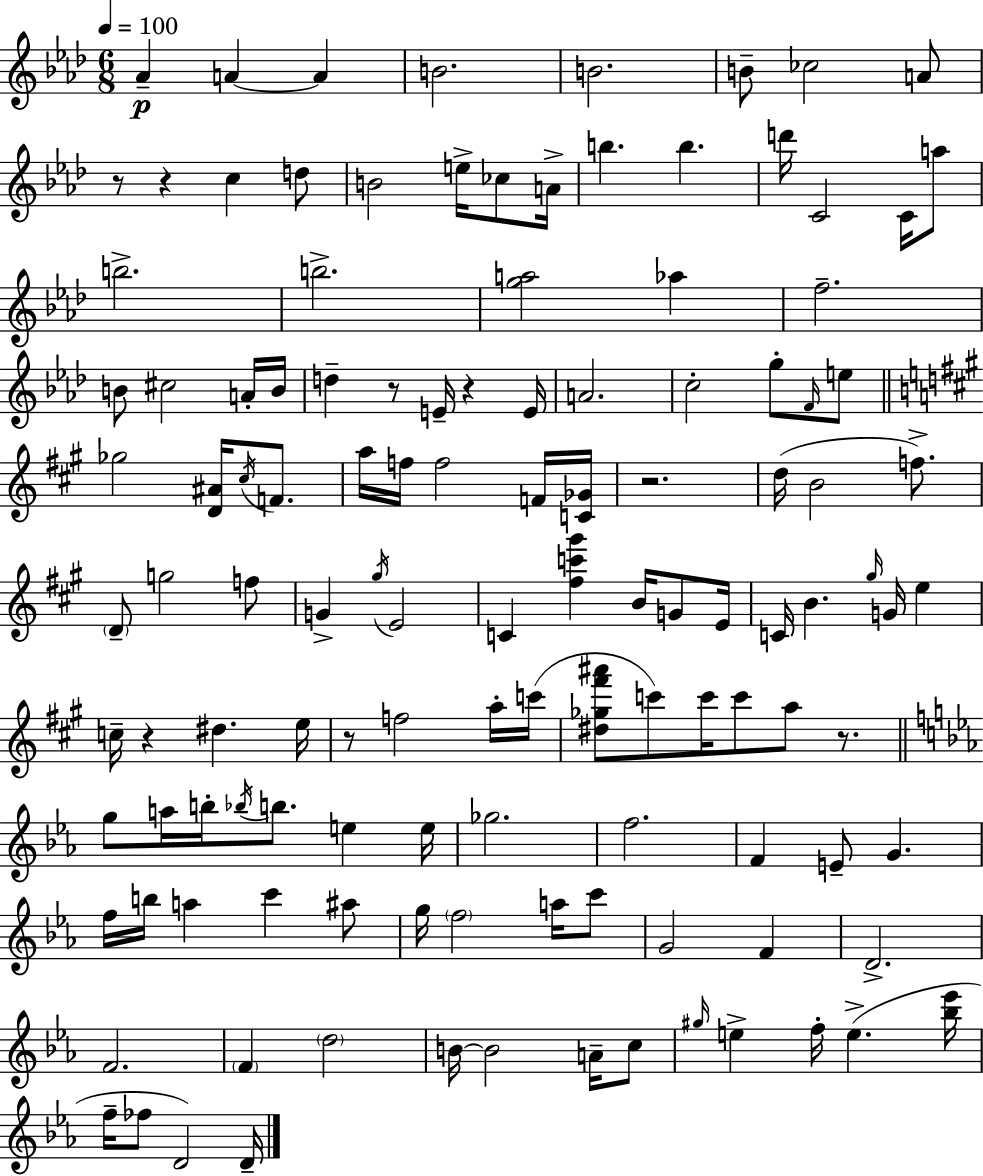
X:1
T:
M:6/8
L:1/8
Q:1/4=100
K:Fm
!p!!tenuto!A2 =A2- =A2 | =B6 | =B6 | !tenuto!=B _c4 =A |
z z2 c2 =d | =B4 !accent!=e/2 _c !accent!=A/2 | =b3 =b3 | =d'/2 C4 C/2 =a |
!accent!=b6 | !accent!=b6 | [g=a]4 _a2 | !tenuto!f6 |
=B ^c4 .=A/2 =B/2 | !tenuto!=d2 z !tenuto!=E/2 z2 =E/2 | =A6 | .c4 .g {F/2} =e ||
K:A
_g4 [D^A]/2 {/c/2} =F3/2 | a/2 =f/2 =f4 =F/2 [=C_G]/2 | z6 | (d/2 B4 !accent!=f3/2) |
!tenuto!D =g4 =f | !accent!=G2 {/^g/2} E4 | =C2 [f=c'g']2 B/2 =G E/2 | =C/2 B3 {g/2} =G/2 e2 |
!tenuto!=c/2 z2 ^d3 e/2 | z =f4 .a/2 (=c'/2 | [^d_gf'^a'] =c') =c'/2 =c' =a z3/2 ||
K:Eb
g =a/2 .=b/2 {/_b/2} =b3/2 =e2 =e/2 | _g6 | f6 | F2 !tenuto!=E G3 |
f/2 =b/2 =a2 c'2 ^a | g/2 f4 =a/2 c' | G4 F2 | !accent!D6 |
F6 | F2 d4 | =B/2- =B4 !tenuto!=A/2 c | {^g/2} !accent!=e2 .f/2 (!accent!=e3 [b_e']/2 |
!tenuto!f/2 _f D4) !tenuto!D/2 |]